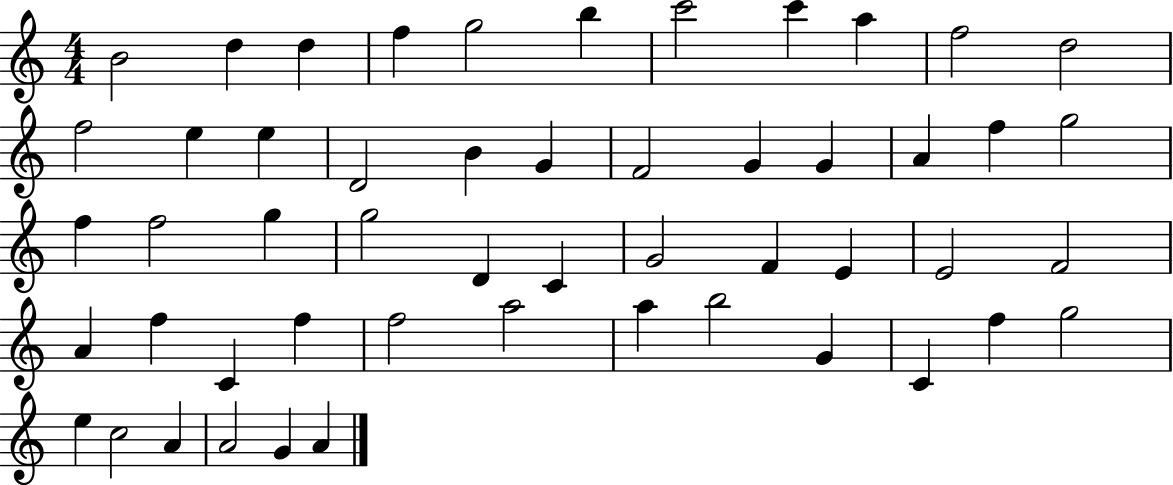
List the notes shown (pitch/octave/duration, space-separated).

B4/h D5/q D5/q F5/q G5/h B5/q C6/h C6/q A5/q F5/h D5/h F5/h E5/q E5/q D4/h B4/q G4/q F4/h G4/q G4/q A4/q F5/q G5/h F5/q F5/h G5/q G5/h D4/q C4/q G4/h F4/q E4/q E4/h F4/h A4/q F5/q C4/q F5/q F5/h A5/h A5/q B5/h G4/q C4/q F5/q G5/h E5/q C5/h A4/q A4/h G4/q A4/q